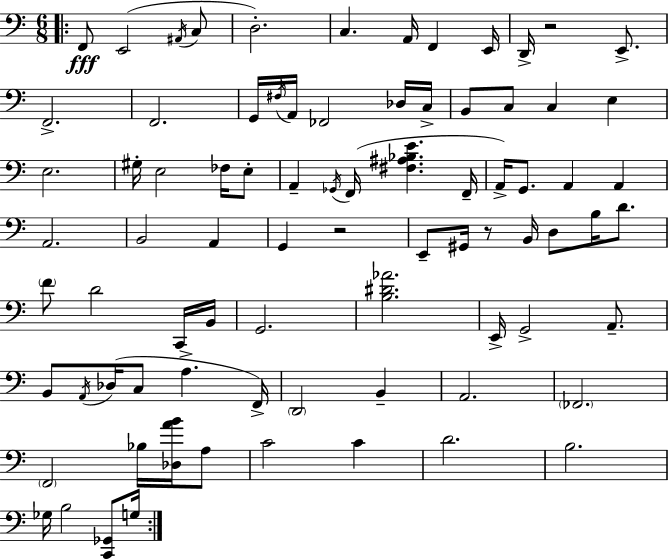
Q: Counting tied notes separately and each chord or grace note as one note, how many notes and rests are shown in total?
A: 81